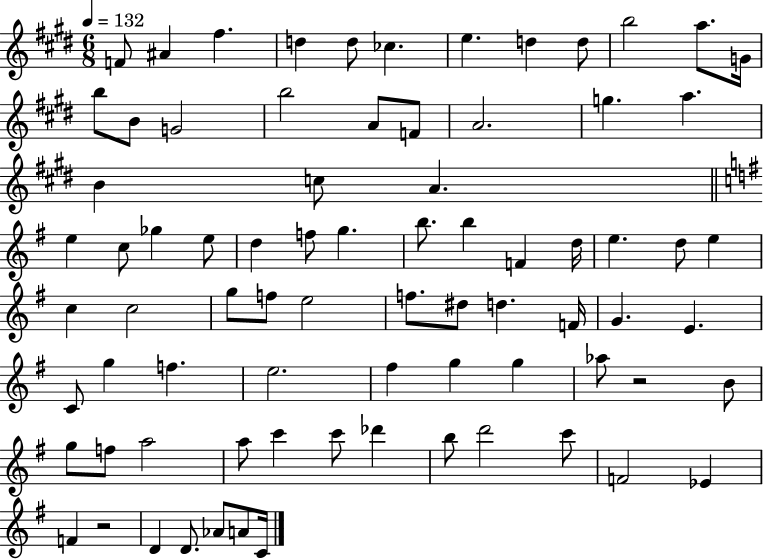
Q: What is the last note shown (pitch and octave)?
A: C4